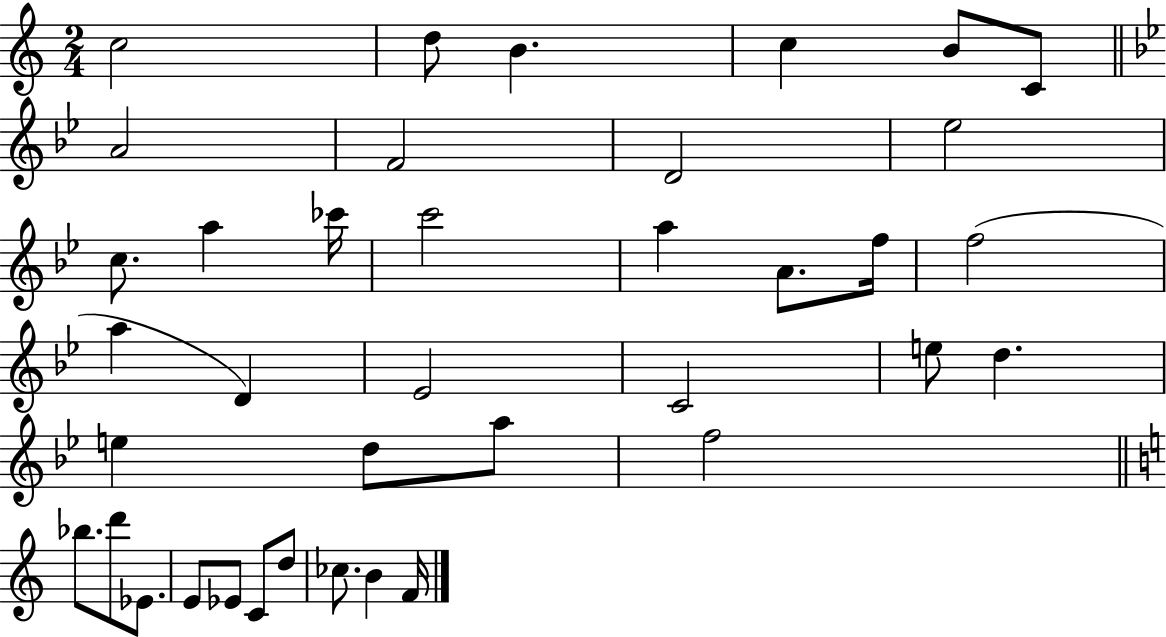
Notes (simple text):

C5/h D5/e B4/q. C5/q B4/e C4/e A4/h F4/h D4/h Eb5/h C5/e. A5/q Cb6/s C6/h A5/q A4/e. F5/s F5/h A5/q D4/q Eb4/h C4/h E5/e D5/q. E5/q D5/e A5/e F5/h Bb5/e. D6/e Eb4/e. E4/e Eb4/e C4/e D5/e Cb5/e. B4/q F4/s